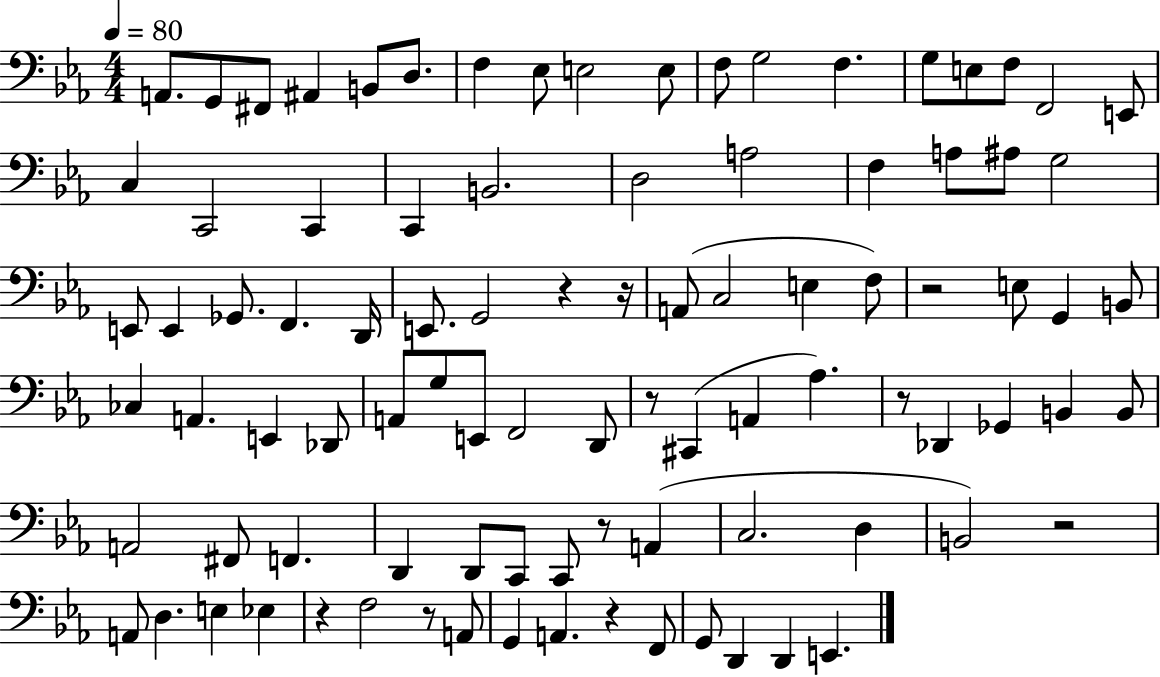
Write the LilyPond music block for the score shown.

{
  \clef bass
  \numericTimeSignature
  \time 4/4
  \key ees \major
  \tempo 4 = 80
  a,8. g,8 fis,8 ais,4 b,8 d8. | f4 ees8 e2 e8 | f8 g2 f4. | g8 e8 f8 f,2 e,8 | \break c4 c,2 c,4 | c,4 b,2. | d2 a2 | f4 a8 ais8 g2 | \break e,8 e,4 ges,8. f,4. d,16 | e,8. g,2 r4 r16 | a,8( c2 e4 f8) | r2 e8 g,4 b,8 | \break ces4 a,4. e,4 des,8 | a,8 g8 e,8 f,2 d,8 | r8 cis,4( a,4 aes4.) | r8 des,4 ges,4 b,4 b,8 | \break a,2 fis,8 f,4. | d,4 d,8 c,8 c,8 r8 a,4( | c2. d4 | b,2) r2 | \break a,8 d4. e4 ees4 | r4 f2 r8 a,8 | g,4 a,4. r4 f,8 | g,8 d,4 d,4 e,4. | \break \bar "|."
}